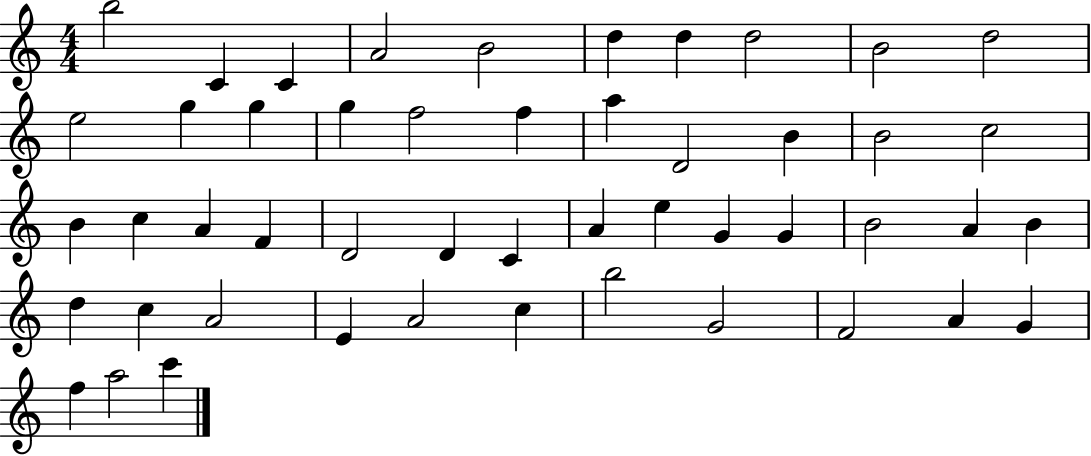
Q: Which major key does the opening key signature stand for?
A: C major